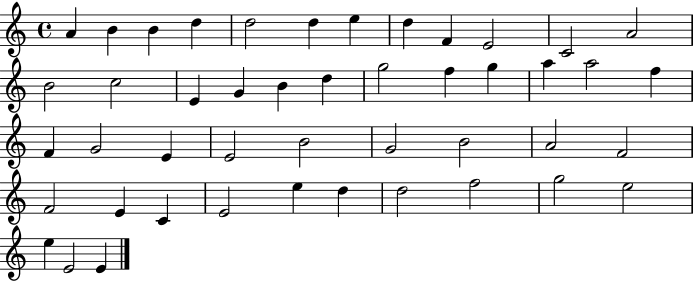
A4/q B4/q B4/q D5/q D5/h D5/q E5/q D5/q F4/q E4/h C4/h A4/h B4/h C5/h E4/q G4/q B4/q D5/q G5/h F5/q G5/q A5/q A5/h F5/q F4/q G4/h E4/q E4/h B4/h G4/h B4/h A4/h F4/h F4/h E4/q C4/q E4/h E5/q D5/q D5/h F5/h G5/h E5/h E5/q E4/h E4/q